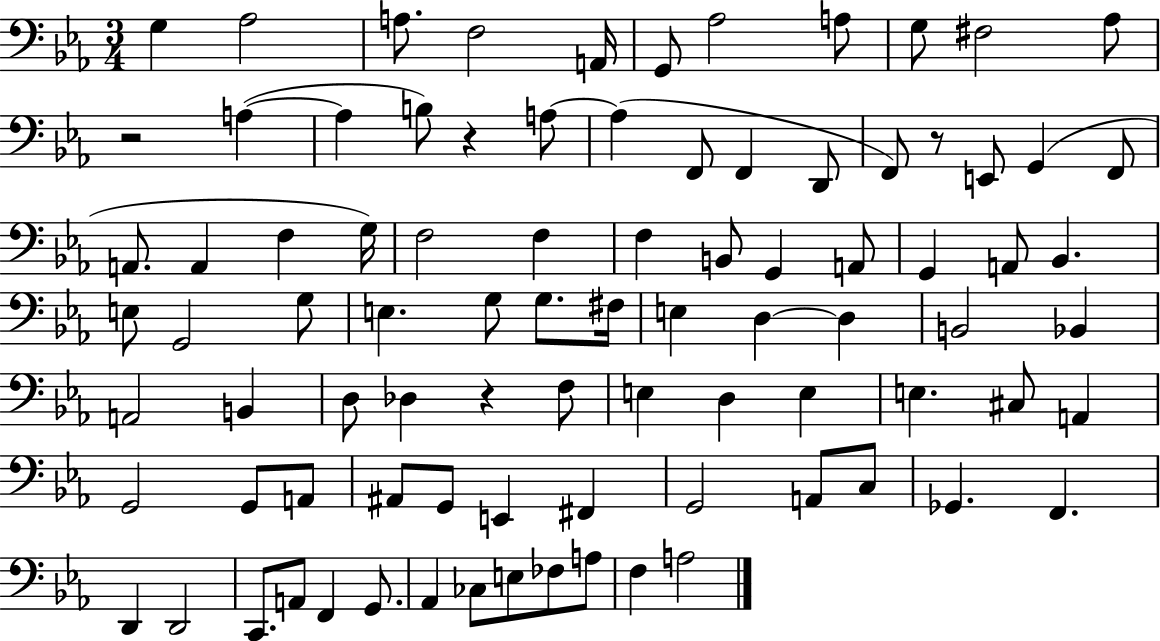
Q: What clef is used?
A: bass